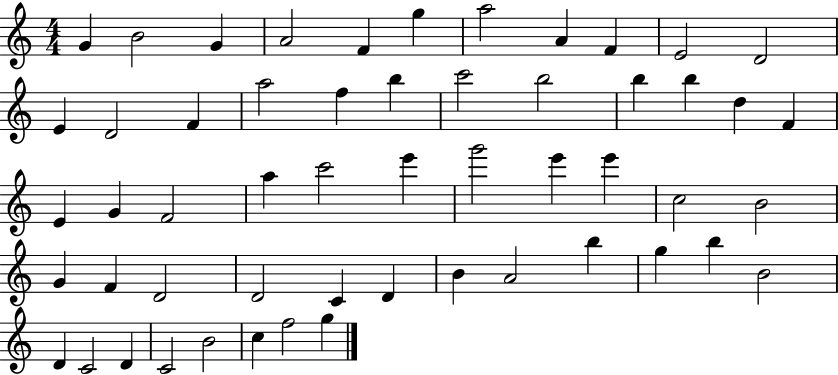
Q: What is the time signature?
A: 4/4